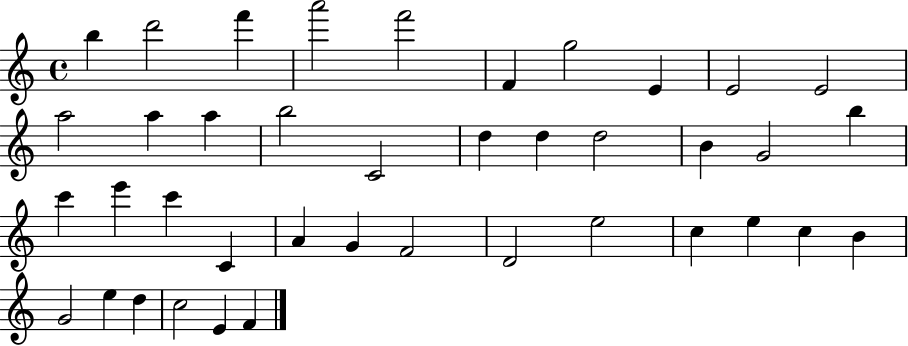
X:1
T:
M:C
L:1/8
K:C
b2 d'4 f'2 | a'4 f'4 | F2 g4 E2 | E4 E4 |
a4 a2 a2 | b4 C4 | d2 d2 d4 | B2 G4 b2 |
c'2 e'2 c'2 C2 | A2 G2 F4 | D4 e4 | c2 e2 c2 B2 |
G4 e2 d2 | c4 E2 F2 |]